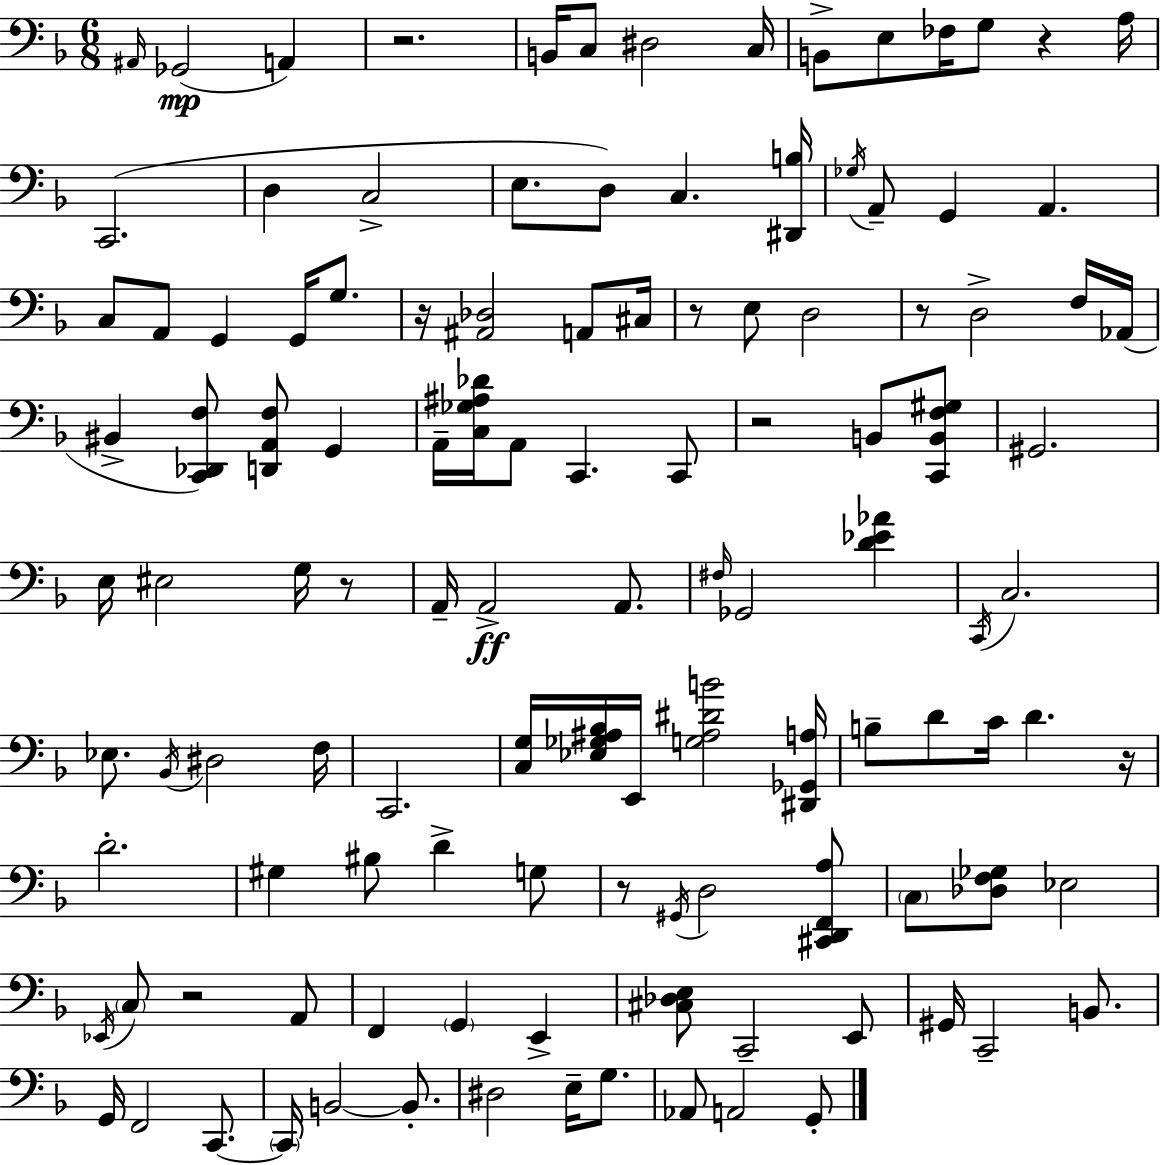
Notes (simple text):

{A#2/s} Gb2/h A2/q R/h. B2/s C3/e D#3/h C3/s B2/e E3/e Fb3/s G3/e R/q A3/s C2/h. D3/q C3/h E3/e. D3/e C3/q. [D#2,B3]/s {Gb3/s} A2/e G2/q A2/q. C3/e A2/e G2/q G2/s G3/e. R/s [A#2,Db3]/h A2/e C#3/s R/e E3/e D3/h R/e D3/h F3/s Ab2/s B#2/q [C2,Db2,F3]/e [D2,A2,F3]/e G2/q A2/s [C3,Gb3,A#3,Db4]/s A2/e C2/q. C2/e R/h B2/e [C2,B2,F3,G#3]/e G#2/h. E3/s E#3/h G3/s R/e A2/s A2/h A2/e. {F#3/s} Gb2/h [D4,Eb4,Ab4]/q {C2/s} C3/h. Eb3/e. {Bb2/s} D#3/h F3/s C2/h. [C3,G3]/s [Eb3,Gb3,A#3,Bb3]/s E2/s [G3,A#3,D#4,B4]/h [D#2,Gb2,A3]/s B3/e D4/e C4/s D4/q. R/s D4/h. G#3/q B#3/e D4/q G3/e R/e {G#2/s} D3/h [C#2,D2,F2,A3]/e C3/e [Db3,F3,Gb3]/e Eb3/h {Eb2/s} C3/e R/h A2/e F2/q G2/q E2/q [C#3,Db3,E3]/e C2/h E2/e G#2/s C2/h B2/e. G2/s F2/h C2/e. C2/s B2/h B2/e. D#3/h E3/s G3/e. Ab2/e A2/h G2/e